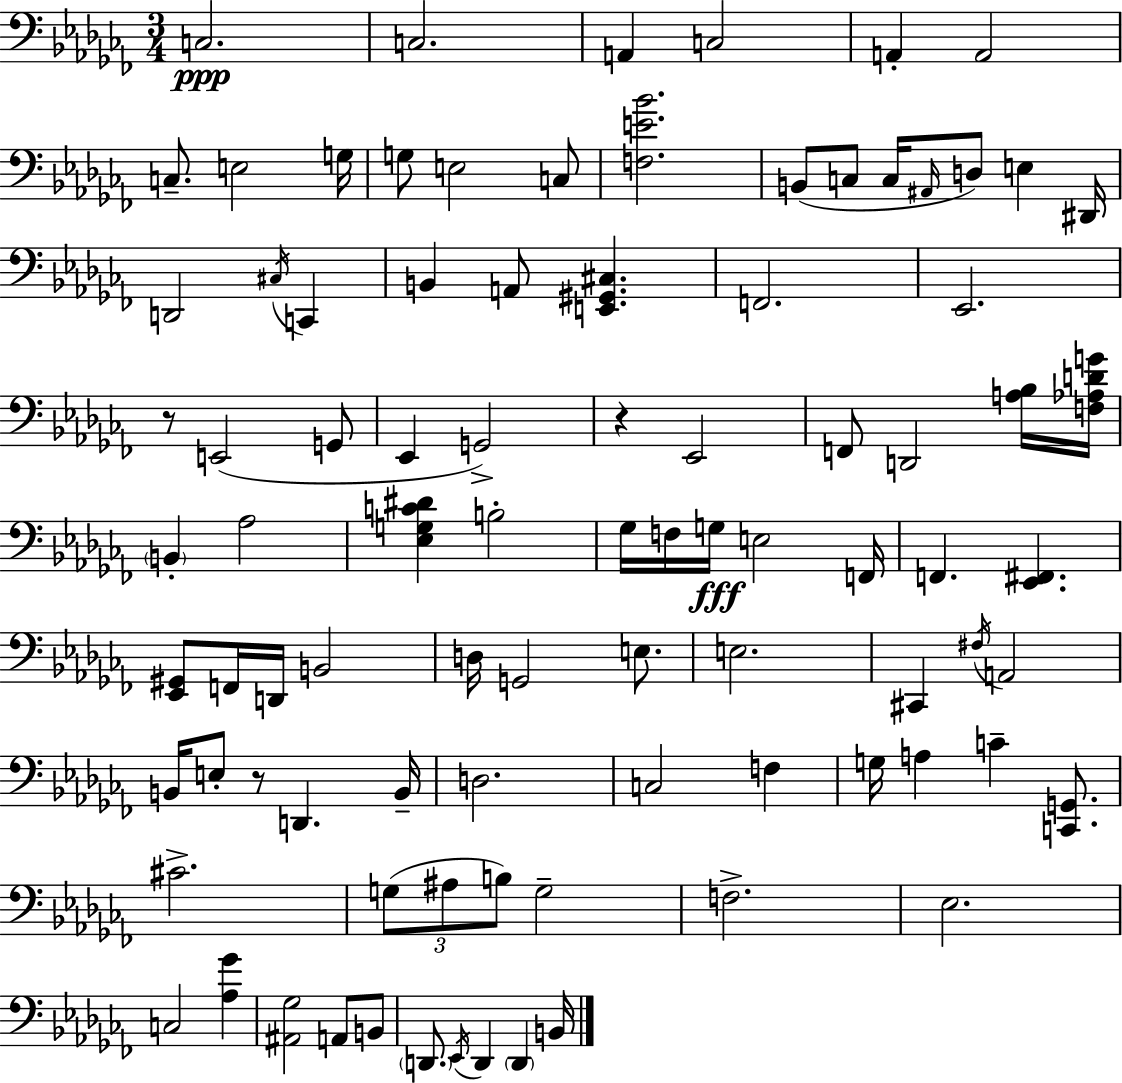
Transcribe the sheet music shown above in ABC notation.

X:1
T:
M:3/4
L:1/8
K:Abm clef=bass
!ppp!=C,6 | =C,6 | =A,,2 =C,4 | .=A,,2 =A,,4 |
!tenuto!=C,3/2 =E,4 =G,/2 | =G, =E,4 =C, | [=F,=EB]6 | (=B,, =C, =C,/2 {^A,,/2} =D,) =E,2 ^D,,/2 |
=D,,4 {/^C,/2} =C,,2 | =B,,2 =A,, [=E,,^G,,^C,]3 | =F,,6 | E,,6 |
z (=E,,4 =G,, | E,,2 !accent!=G,,4) | z2 E,,4 | =F,, =D,,4 [=A,B,]/2 [=F,_A,=D=G]/2 |
.=B,,2 A,4 | [E,=G,=C^D]2 .=B,4 | G,/2 =F,/2 !fff!=G,/2 =E,4 =F,,/2 | =F,,3 [E,,^F,,]3 |
[E,,^G,,] =F,,/2 =D,,/2 =B,,4 | =D,/2 =G,,4 =E,3/2 | =E,6 | ^C,,2 {/^F,/2} =A,,4 |
=B,,/2 .=E, z =D,,3 !tenuto!=B,,/2 | =D,6 | =C,4 =F,2 | =G,/2 =A,2 !tenuto!=C2 [=C,,=G,,]3/2 |
!accent!^C6 | (3(=G, ^A, =B,) !tenuto!=G,4 | !accent!=F,6 | E,6 |
=C,4 [A,G]2 | [^A,,G,]4 =A,, =B,, | =D,,3/2 {/E,,/2} =D,,2 =D,,2 =B,,/2 |]